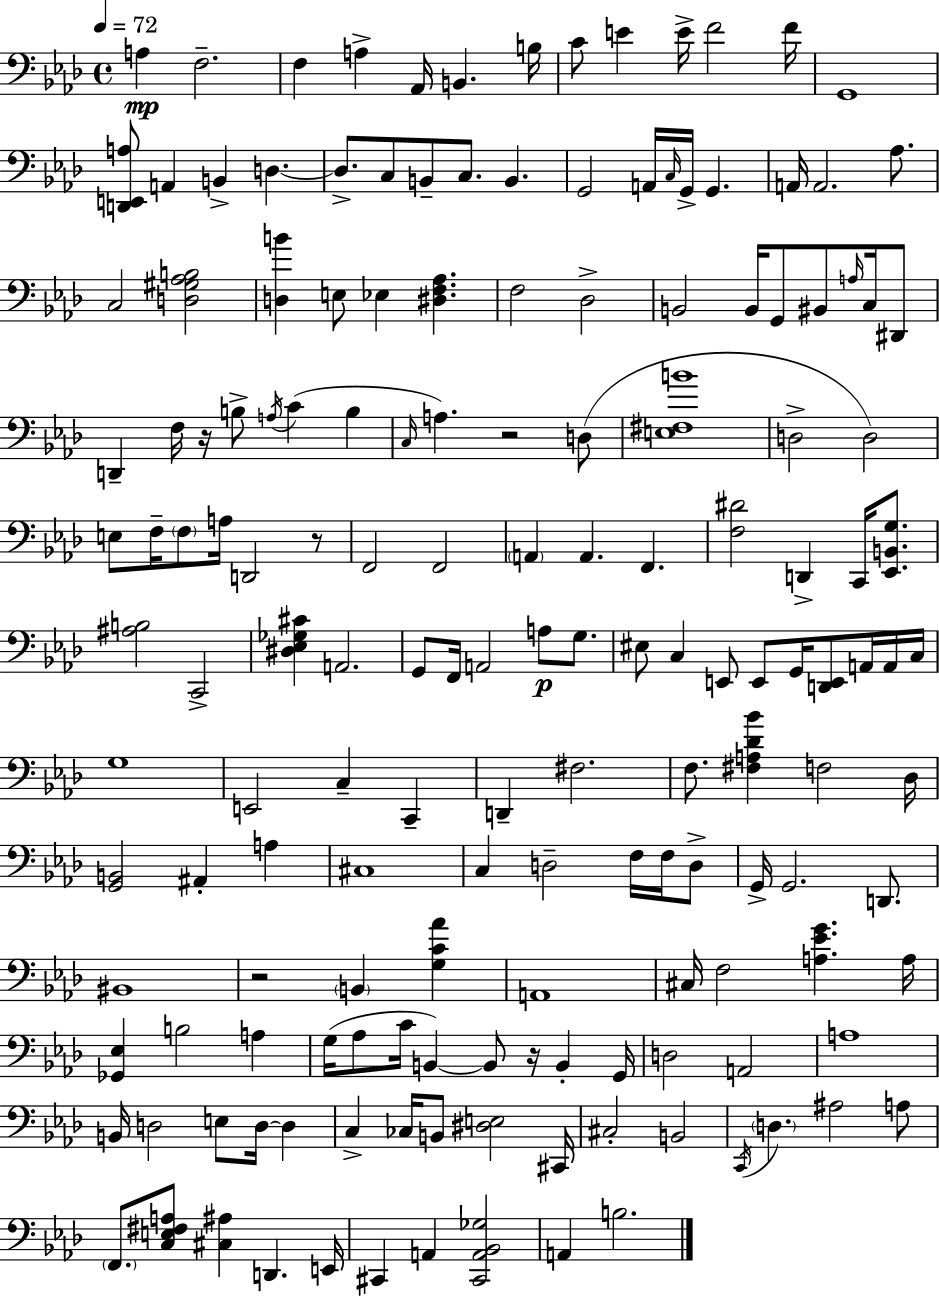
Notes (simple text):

A3/q F3/h. F3/q A3/q Ab2/s B2/q. B3/s C4/e E4/q E4/s F4/h F4/s G2/w [D2,E2,A3]/e A2/q B2/q D3/q. D3/e. C3/e B2/e C3/e. B2/q. G2/h A2/s {C3/s} G2/s G2/q. A2/s A2/h. Ab3/e. C3/h [D3,G#3,Ab3,B3]/h [D3,B4]/q E3/e Eb3/q [D#3,F3,Ab3]/q. F3/h Db3/h B2/h B2/s G2/e B#2/e {A3/s} C3/s D#2/e D2/q F3/s R/s B3/e {A3/s} C4/q B3/q {C3/s} A3/q. R/h D3/e [E3,F#3,B4]/w D3/h D3/h E3/e F3/s F3/e A3/s D2/h R/e F2/h F2/h A2/q A2/q. F2/q. [F3,D#4]/h D2/q C2/s [Eb2,B2,G3]/e. [A#3,B3]/h C2/h [D#3,Eb3,Gb3,C#4]/q A2/h. G2/e F2/s A2/h A3/e G3/e. E#3/e C3/q E2/e E2/e G2/s [D2,E2]/e A2/s A2/s C3/s G3/w E2/h C3/q C2/q D2/q F#3/h. F3/e. [F#3,A3,Db4,Bb4]/q F3/h Db3/s [G2,B2]/h A#2/q A3/q C#3/w C3/q D3/h F3/s F3/s D3/e G2/s G2/h. D2/e. B#2/w R/h B2/q [G3,C4,Ab4]/q A2/w C#3/s F3/h [A3,Eb4,G4]/q. A3/s [Gb2,Eb3]/q B3/h A3/q G3/s Ab3/e C4/s B2/q B2/e R/s B2/q G2/s D3/h A2/h A3/w B2/s D3/h E3/e D3/s D3/q C3/q Cb3/s B2/e [D#3,E3]/h C#2/s C#3/h B2/h {C2/s} D3/q. A#3/h A3/e F2/e. [C3,E3,F#3,A3]/e [C#3,A#3]/q D2/q. E2/s C#2/q A2/q [C#2,A2,Bb2,Gb3]/h A2/q B3/h.